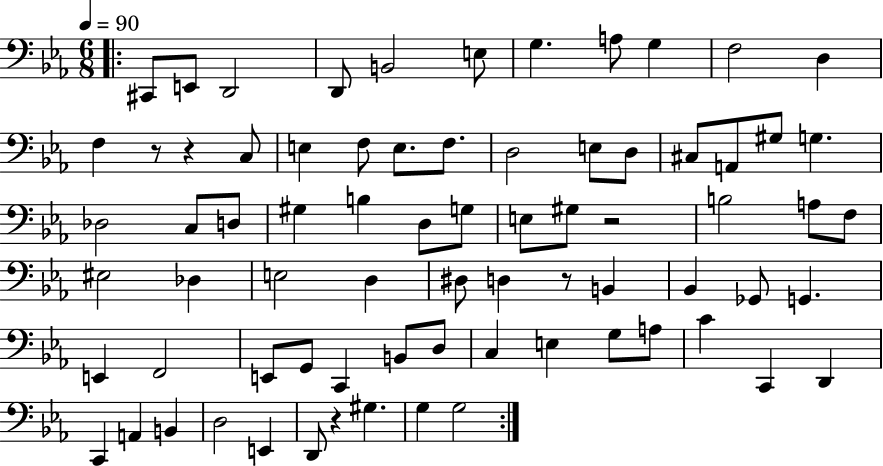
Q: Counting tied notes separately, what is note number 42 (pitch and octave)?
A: D3